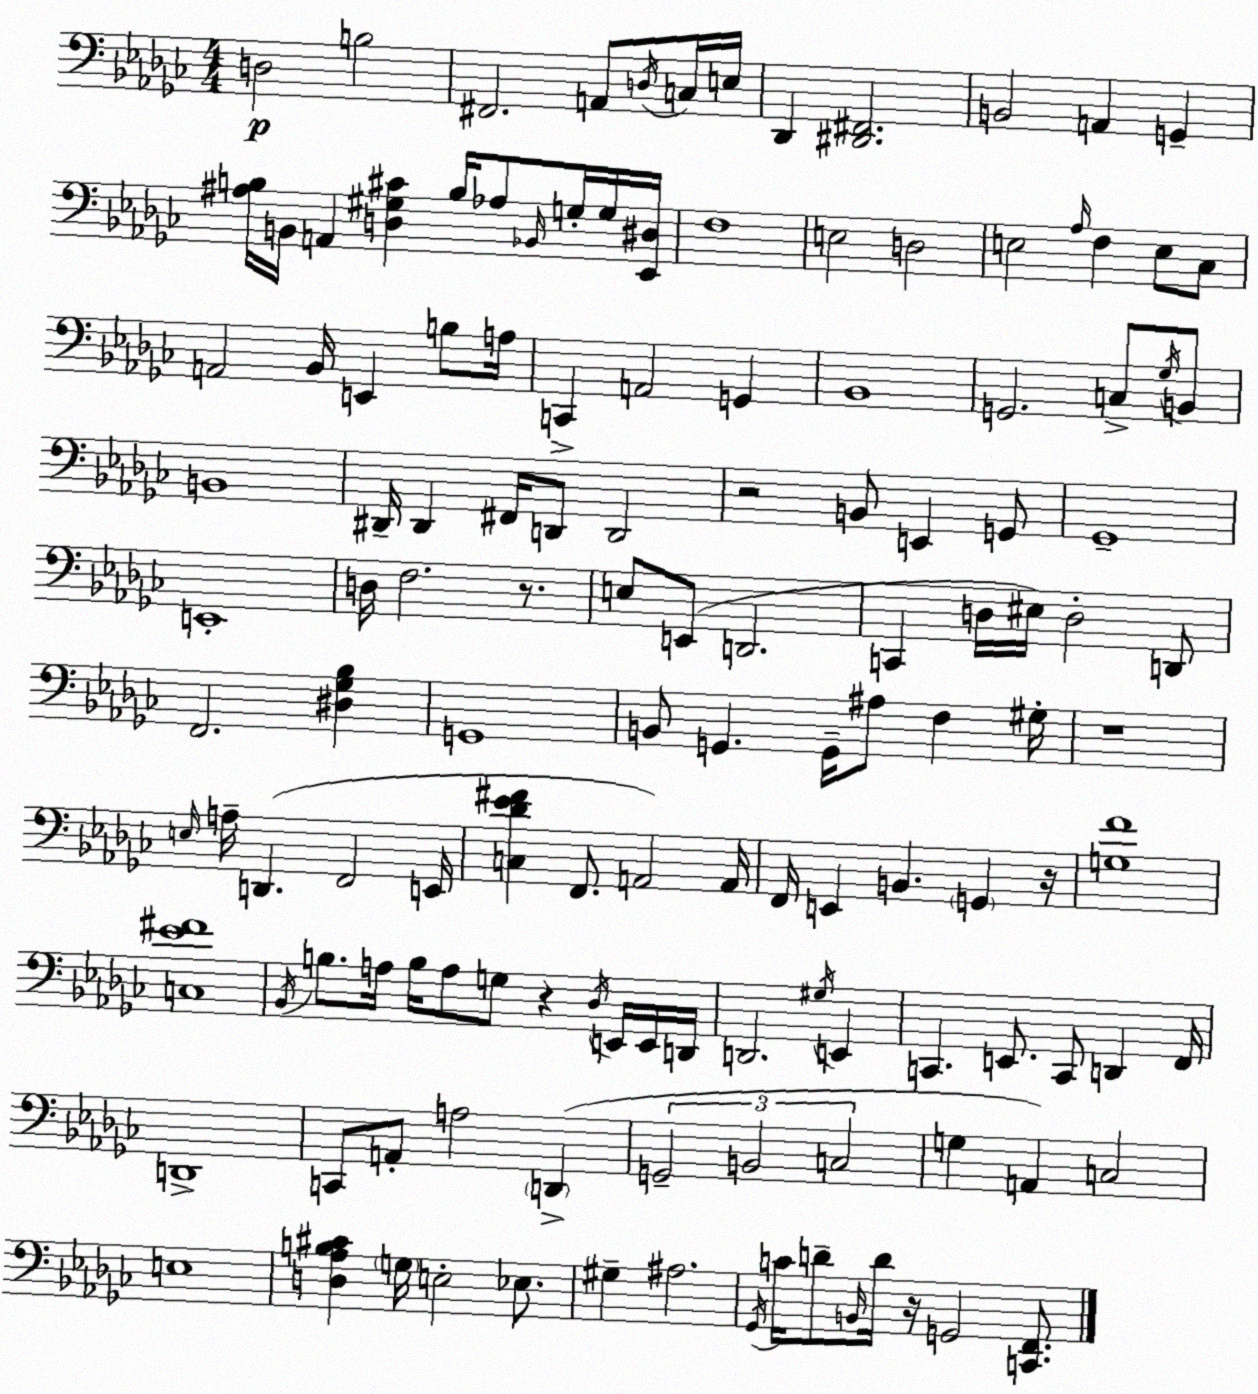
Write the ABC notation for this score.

X:1
T:
M:4/4
L:1/8
K:Ebm clef=bass
!p!=D,4 =B,4 | ^F,,6 =A,, {/=D,/2} =C,/2 =E,/2 | D,,2 [^D,,^F,,]6 | =B,,4 =A,,2 !tenuto!=G,,2 |
[^A,=B,]/2 =B,,/2 =A,,2 [=D,^G,^C]2 =B,/2 _A, {_B,,/2} .=G,/2 =G,/2 [E,,^D,]/2 | F,8 | =E,4 =D,4 | =E,4 {A,/2} F,2 =E, C, |
=A,,4 B,,/2 =E,,2 =B, =A,/2 | !accent!=C,,2 =A,,4 =G,,2 | B,,8 | =G,,6 !accent!=C, {/_G,/2} =B,, |
=B,,8 | !tenuto!^D,,/2 ^D,,2 ^F,,/2 =D,, =D,,4 | z4 =B,, =E,,2 =G,, | !tenuto!G,,8 |
.=E,,8 | =D,/2 F,6 z3/2 | =E, (=E,, =D,,6 | =C,,2 =D,/2 ^E,/2) .=D,4 =D,, |
F,,6 [^D,G,B,]2 | =G,,8 | =B,, =G,,3 !tenuto!=G,,/2 ^A, F,2 .^G,/2 | z8 |
{=E,/2} !tenuto!=A,/2 (=D,,3 F,,4 =E,,/2 | [=C,DE^F]2 =F,,3/2 =A,,4) =A,,/2 | F,,/2 =E,,2 =B,,3 =G,,2 z/2 | [=G,F]8 |
[=C,E^F]8 | {/B,,/2} =B,3/2 =A,/2 =B,/2 =A, =G, z2 {/D,/2} =E,,/2 =E,,/2 =D,,/2 | =D,,6 {/^G,/2} =E,,2 | =C,,3 =E,,3/2 =C,, =D,,2 F,,/2 |
!accent!=D,,8 | =C,, .=A,, =A,4 (!accent!=D,,2 | (3!tenuto!=G,,4 =B,,4 =C,4 | =G,2 =A,,2) =C,4 |
=E,8 | [=D,A,=B,^C]2 =G,/2 .=E,4 _E,3/2 | !tenuto!^G,2 ^A,6 | {/G,,/2} =C/2 !tenuto!=D {=B,,/2} =D/2 z/2 =G,,4 [=C,,F,,]3/2 |]